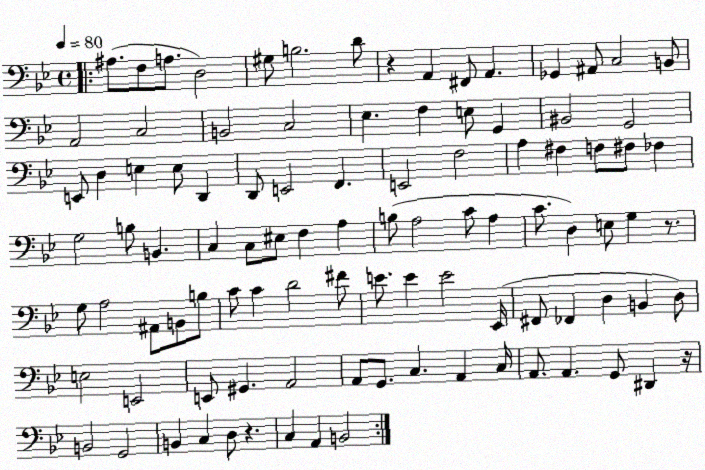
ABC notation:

X:1
T:
M:C
L:1/8
Q:1/4=80
K:Bb clef=bass
|: (^A,3/2 F, =A,3/2 D,4) | ^G, =B,6 D | z2 A,,2 ^F,, A,,3 | _G,,2 ^A,, C,4 =B,, |
A,,4 C,4 | =B,,4 C,4 | E,3 F,2 =E, G,,2 | ^B,,4 G,,4 |
=E,, D,2 =E,2 =E, D,,2 | D,, =E,,4 F,,3 | =E,,4 F,4 | A,2 ^F,2 =F, ^F, _F,2 |
G,4 =B, =B,,3 | C,2 C, ^E, F,2 A,2 | (=B, A,4 C A,2 | C3/2 D,2) =E, G,2 z3/2 |
G, A,4 ^A,, =B,, =B, | C C2 D4 ^F | =E3/2 =E2 =E4 (_E,,/2 | ^F,, _F,,2 D,2 =B,,2 D,) |
=E,4 =E,,4 | =E,, ^G,,3 A,,4 | A,, G,,3/2 C,3 A,,2 C,/2 | A,,3/2 A,,3 G,, ^D,,2 z/2 |
=B,,4 G,,4 | =B,,2 C,2 D, z3 | C,2 A,,2 =B,,4 :|